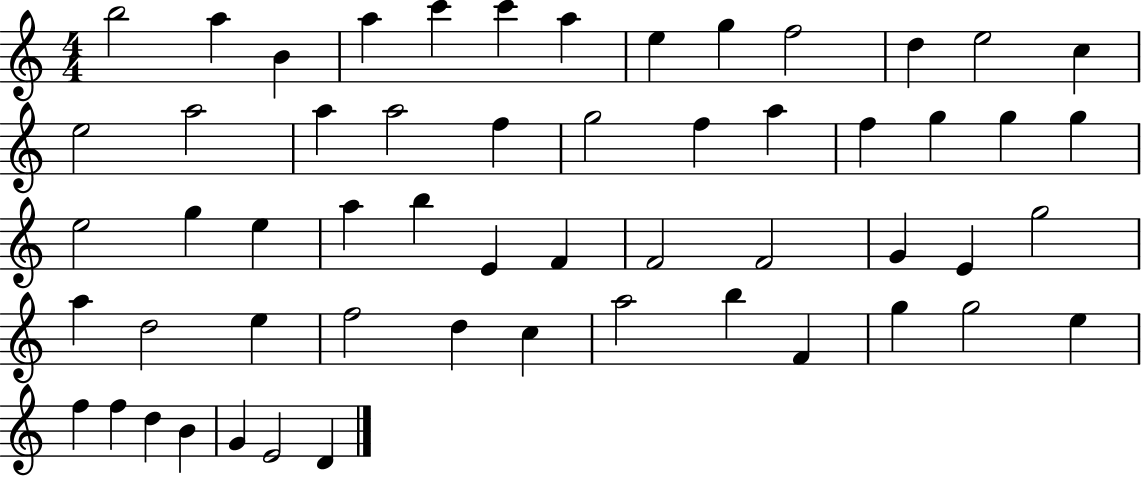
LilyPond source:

{
  \clef treble
  \numericTimeSignature
  \time 4/4
  \key c \major
  b''2 a''4 b'4 | a''4 c'''4 c'''4 a''4 | e''4 g''4 f''2 | d''4 e''2 c''4 | \break e''2 a''2 | a''4 a''2 f''4 | g''2 f''4 a''4 | f''4 g''4 g''4 g''4 | \break e''2 g''4 e''4 | a''4 b''4 e'4 f'4 | f'2 f'2 | g'4 e'4 g''2 | \break a''4 d''2 e''4 | f''2 d''4 c''4 | a''2 b''4 f'4 | g''4 g''2 e''4 | \break f''4 f''4 d''4 b'4 | g'4 e'2 d'4 | \bar "|."
}